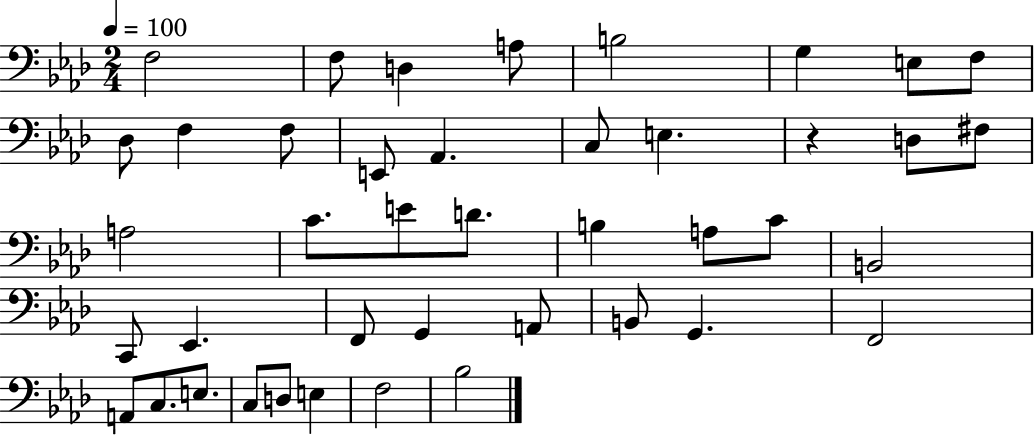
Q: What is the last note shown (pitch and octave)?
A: Bb3